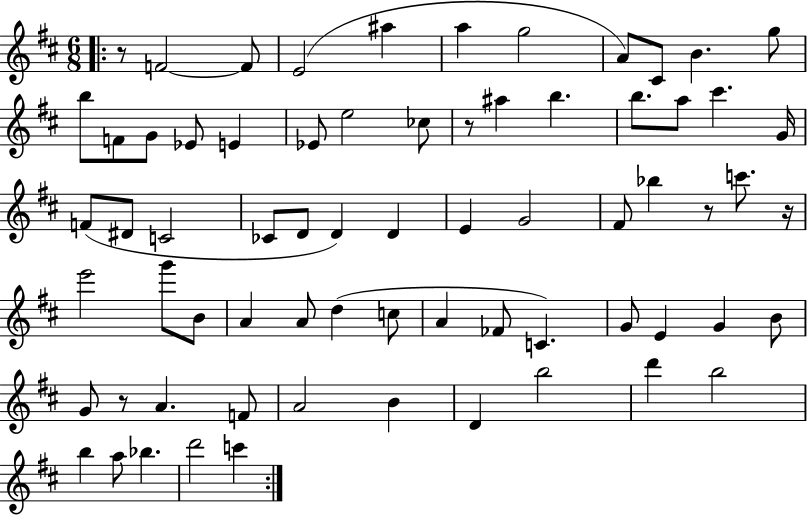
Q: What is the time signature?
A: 6/8